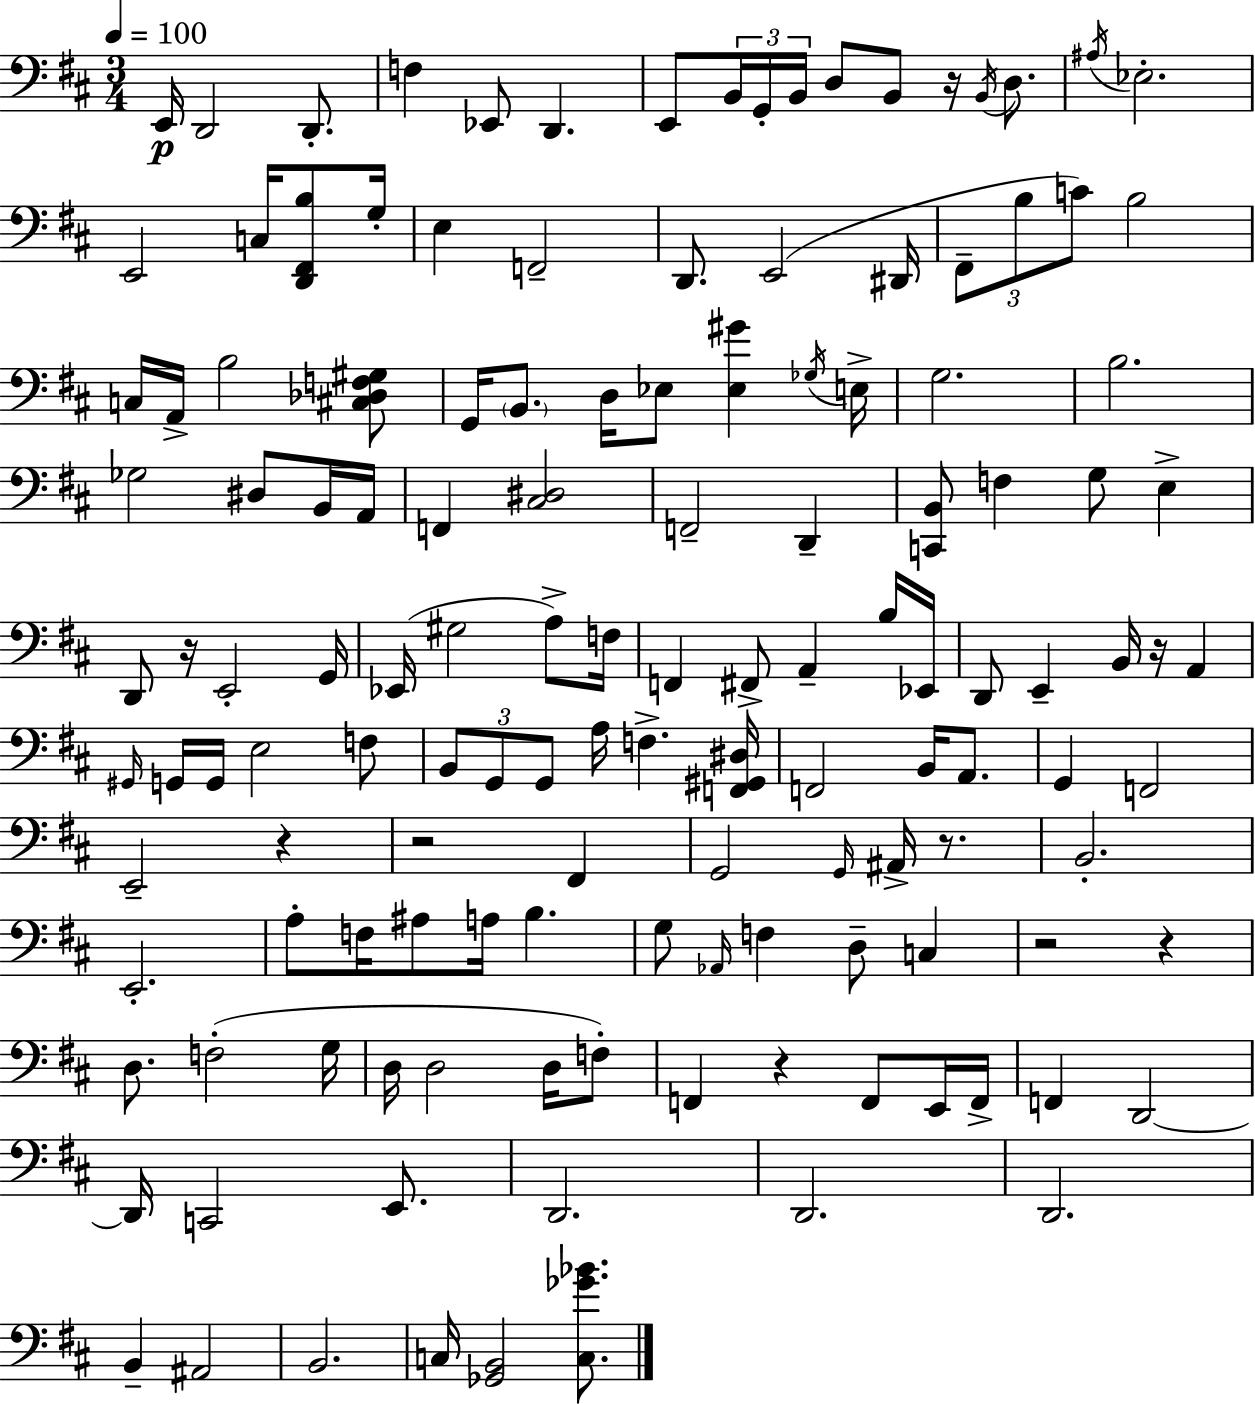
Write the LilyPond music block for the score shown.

{
  \clef bass
  \numericTimeSignature
  \time 3/4
  \key d \major
  \tempo 4 = 100
  e,16\p d,2 d,8.-. | f4 ees,8 d,4. | e,8 \tuplet 3/2 { b,16 g,16-. b,16 } d8 b,8 r16 \acciaccatura { b,16 } d8. | \acciaccatura { ais16 } ees2.-. | \break e,2 c16 <d, fis, b>8 g16-. | e4 f,2-- | d,8. e,2( dis,16 | \tuplet 3/2 { fis,8-- b8 c'8) } b2 | \break c16 a,16-> b2 <cis des f gis>8 | g,16 \parenthesize b,8. d16 ees8 <ees gis'>4 \acciaccatura { ges16 } e16-> | g2. | b2. | \break ges2 dis8 b,16 a,16 | f,4 <cis dis>2 | f,2-- d,4-- | <c, b,>8 f4 g8 e4-> | \break d,8 r16 e,2-. g,16 | ees,16( gis2 a8->) f16 | f,4 fis,8-> a,4-- b16 ees,16 | d,8 e,4-- b,16 r16 a,4 | \break \grace { gis,16 } g,16 g,16 e2 f8 | \tuplet 3/2 { b,8 g,8 g,8 } a16 f4.-> <f, gis, dis>16 | f,2 b,16 a,8. | g,4 f,2 | \break e,2-- r4 | r2 fis,4 | g,2 \grace { g,16 } ais,16-> r8. | b,2.-. | \break e,2.-. | a8-. f16 ais8 a16 b4. | g8 \grace { aes,16 } f4 d8-- c4 | r2 r4 | \break d8. f2-.( g16 | d16 d2 d16 f8-.) | f,4 r4 f,8 e,16 f,16-> | f,4 d,2~ | \break d,16 c,2 e,8. | d,2. | d,2. | d,2. | \break b,4-- ais,2 | b,2. | c16 <ges, b,>2 <c ges' bes'>8. | \bar "|."
}